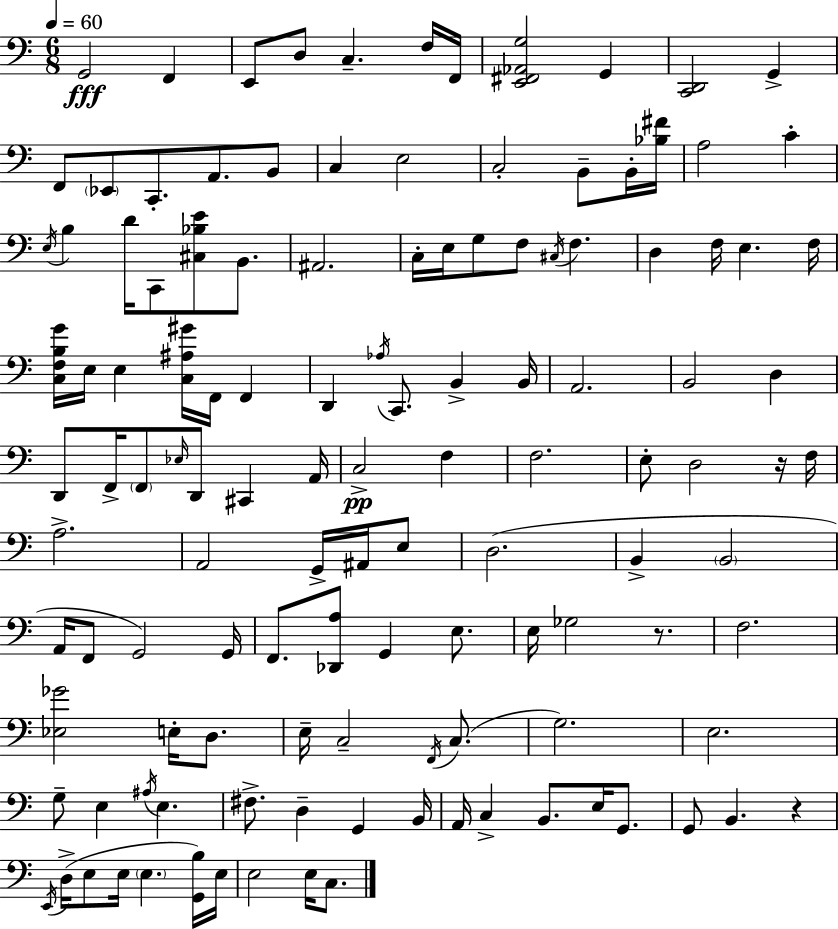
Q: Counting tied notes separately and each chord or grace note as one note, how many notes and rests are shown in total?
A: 124